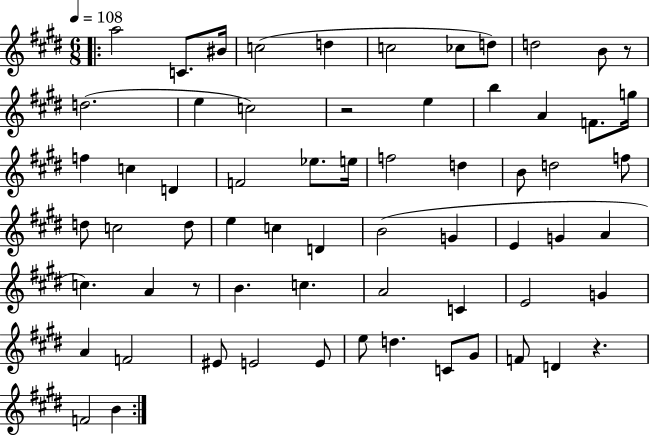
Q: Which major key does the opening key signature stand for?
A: E major